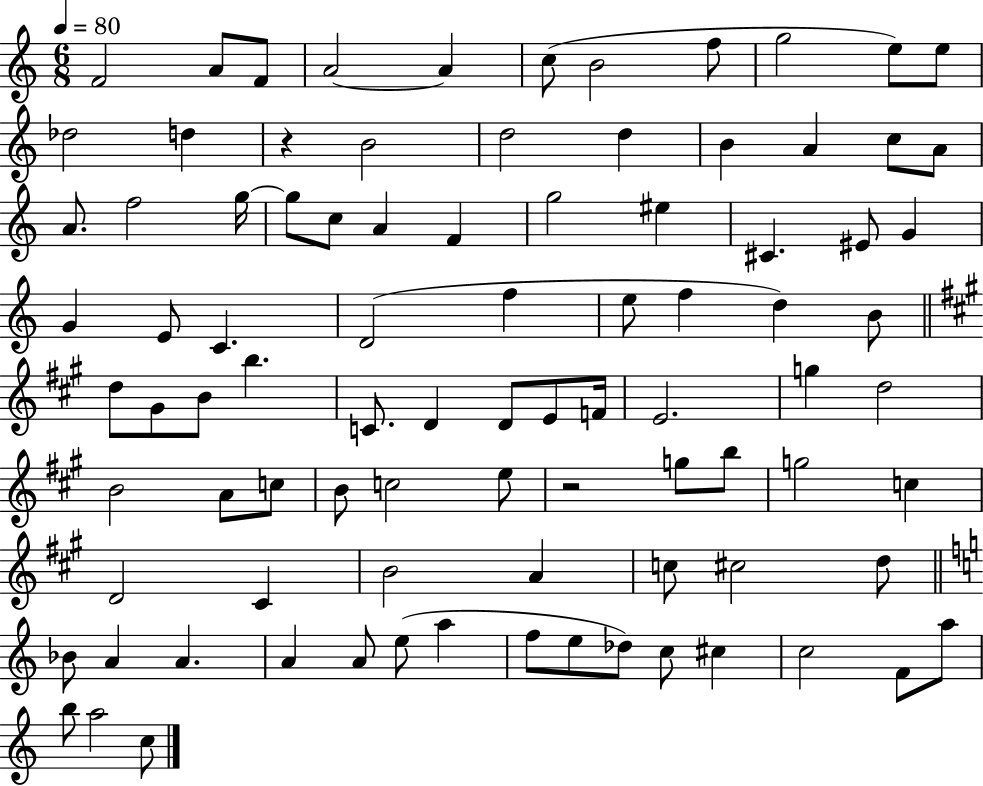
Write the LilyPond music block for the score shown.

{
  \clef treble
  \numericTimeSignature
  \time 6/8
  \key c \major
  \tempo 4 = 80
  f'2 a'8 f'8 | a'2~ a'4 | c''8( b'2 f''8 | g''2 e''8) e''8 | \break des''2 d''4 | r4 b'2 | d''2 d''4 | b'4 a'4 c''8 a'8 | \break a'8. f''2 g''16~ | g''8 c''8 a'4 f'4 | g''2 eis''4 | cis'4. eis'8 g'4 | \break g'4 e'8 c'4. | d'2( f''4 | e''8 f''4 d''4) b'8 | \bar "||" \break \key a \major d''8 gis'8 b'8 b''4. | c'8. d'4 d'8 e'8 f'16 | e'2. | g''4 d''2 | \break b'2 a'8 c''8 | b'8 c''2 e''8 | r2 g''8 b''8 | g''2 c''4 | \break d'2 cis'4 | b'2 a'4 | c''8 cis''2 d''8 | \bar "||" \break \key c \major bes'8 a'4 a'4. | a'4 a'8 e''8( a''4 | f''8 e''8 des''8) c''8 cis''4 | c''2 f'8 a''8 | \break b''8 a''2 c''8 | \bar "|."
}